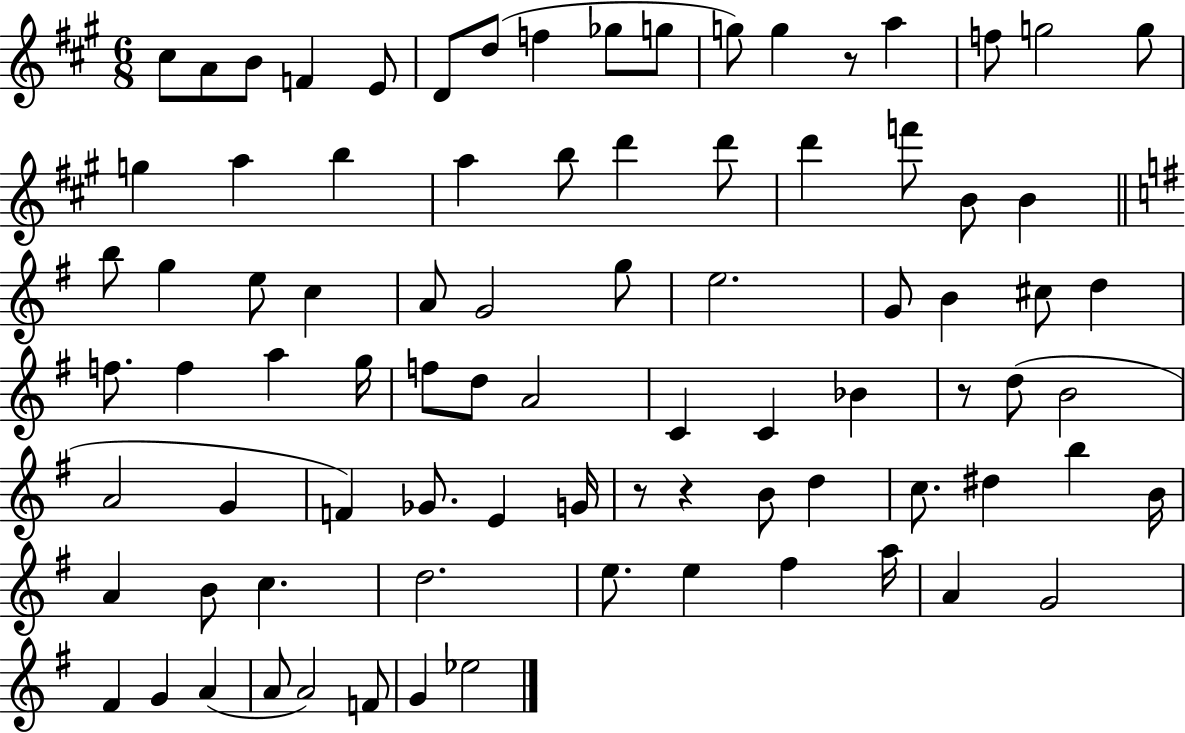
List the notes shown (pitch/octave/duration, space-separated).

C#5/e A4/e B4/e F4/q E4/e D4/e D5/e F5/q Gb5/e G5/e G5/e G5/q R/e A5/q F5/e G5/h G5/e G5/q A5/q B5/q A5/q B5/e D6/q D6/e D6/q F6/e B4/e B4/q B5/e G5/q E5/e C5/q A4/e G4/h G5/e E5/h. G4/e B4/q C#5/e D5/q F5/e. F5/q A5/q G5/s F5/e D5/e A4/h C4/q C4/q Bb4/q R/e D5/e B4/h A4/h G4/q F4/q Gb4/e. E4/q G4/s R/e R/q B4/e D5/q C5/e. D#5/q B5/q B4/s A4/q B4/e C5/q. D5/h. E5/e. E5/q F#5/q A5/s A4/q G4/h F#4/q G4/q A4/q A4/e A4/h F4/e G4/q Eb5/h